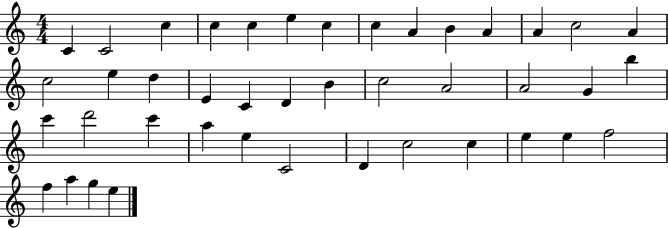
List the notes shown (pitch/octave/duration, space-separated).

C4/q C4/h C5/q C5/q C5/q E5/q C5/q C5/q A4/q B4/q A4/q A4/q C5/h A4/q C5/h E5/q D5/q E4/q C4/q D4/q B4/q C5/h A4/h A4/h G4/q B5/q C6/q D6/h C6/q A5/q E5/q C4/h D4/q C5/h C5/q E5/q E5/q F5/h F5/q A5/q G5/q E5/q